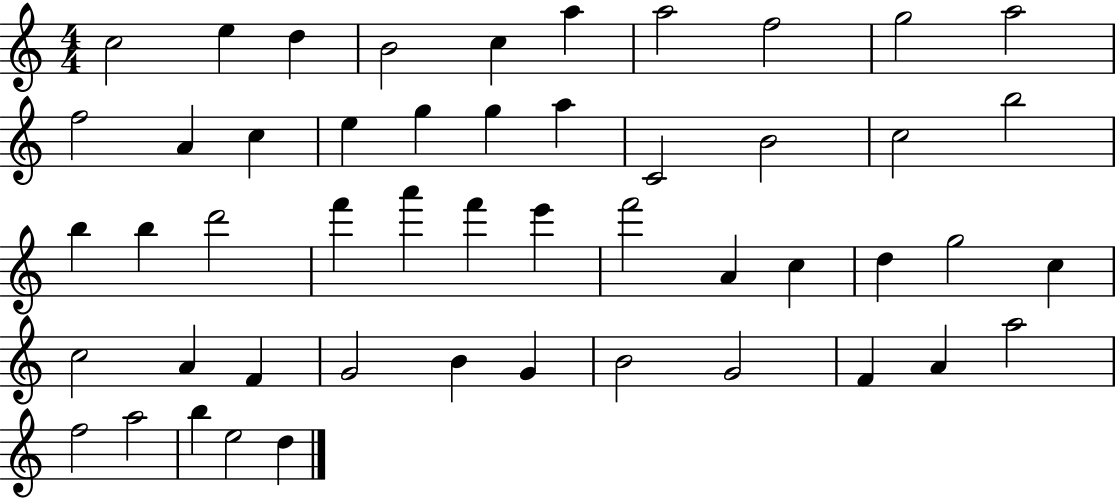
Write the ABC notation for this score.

X:1
T:
M:4/4
L:1/8
K:C
c4 e2 d2 | B4 c2 a2 | a4 f4 | g4 a4 |
f4 A2 c2 | e2 g2 g2 a2 | C4 B4 | c4 b4 |
b2 b2 d'4 | f'2 a'2 f'2 e'2 | f'4 A2 c2 | d2 g4 c2 |
c4 A2 F2 | G4 B2 G2 | B4 G4 | F2 A2 a4 |
f4 a4 | b2 e4 d2 |]